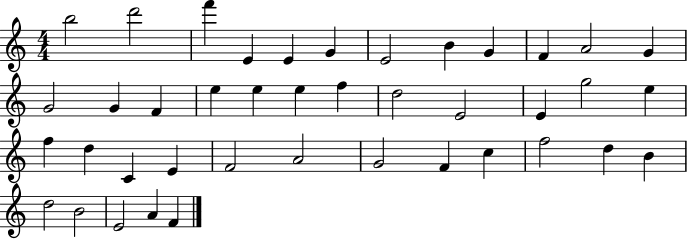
B5/h D6/h F6/q E4/q E4/q G4/q E4/h B4/q G4/q F4/q A4/h G4/q G4/h G4/q F4/q E5/q E5/q E5/q F5/q D5/h E4/h E4/q G5/h E5/q F5/q D5/q C4/q E4/q F4/h A4/h G4/h F4/q C5/q F5/h D5/q B4/q D5/h B4/h E4/h A4/q F4/q